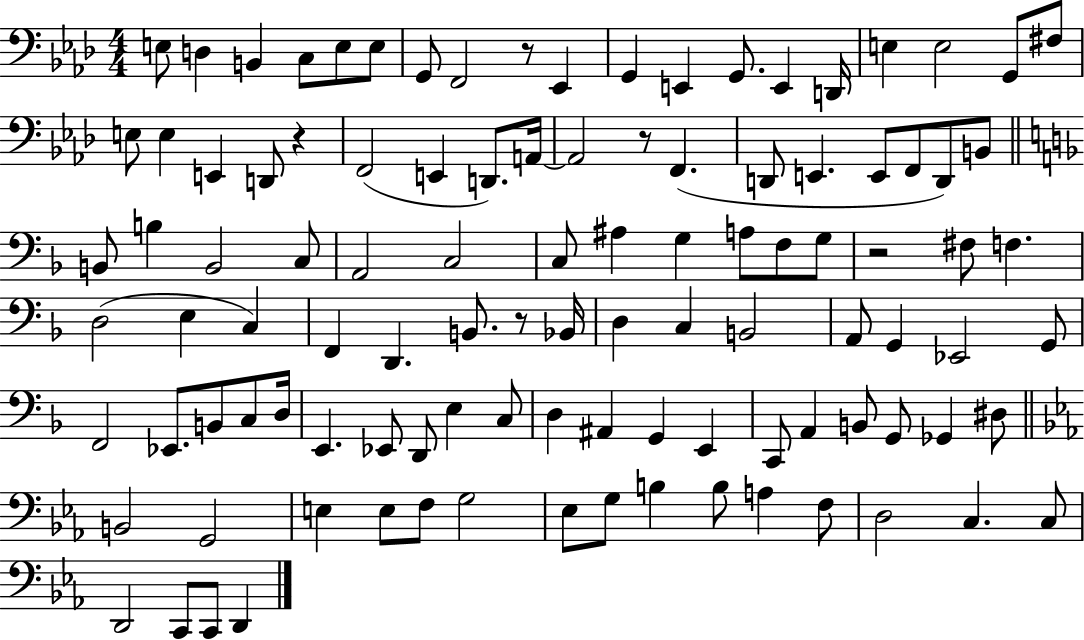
E3/e D3/q B2/q C3/e E3/e E3/e G2/e F2/h R/e Eb2/q G2/q E2/q G2/e. E2/q D2/s E3/q E3/h G2/e F#3/e E3/e E3/q E2/q D2/e R/q F2/h E2/q D2/e. A2/s A2/h R/e F2/q. D2/e E2/q. E2/e F2/e D2/e B2/e B2/e B3/q B2/h C3/e A2/h C3/h C3/e A#3/q G3/q A3/e F3/e G3/e R/h F#3/e F3/q. D3/h E3/q C3/q F2/q D2/q. B2/e. R/e Bb2/s D3/q C3/q B2/h A2/e G2/q Eb2/h G2/e F2/h Eb2/e. B2/e C3/e D3/s E2/q. Eb2/e D2/e E3/q C3/e D3/q A#2/q G2/q E2/q C2/e A2/q B2/e G2/e Gb2/q D#3/e B2/h G2/h E3/q E3/e F3/e G3/h Eb3/e G3/e B3/q B3/e A3/q F3/e D3/h C3/q. C3/e D2/h C2/e C2/e D2/q